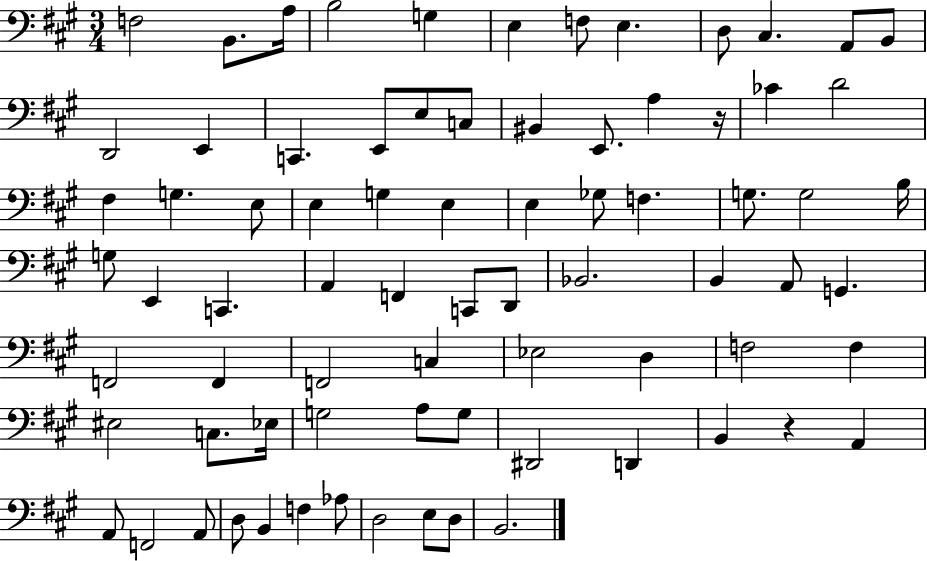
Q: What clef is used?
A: bass